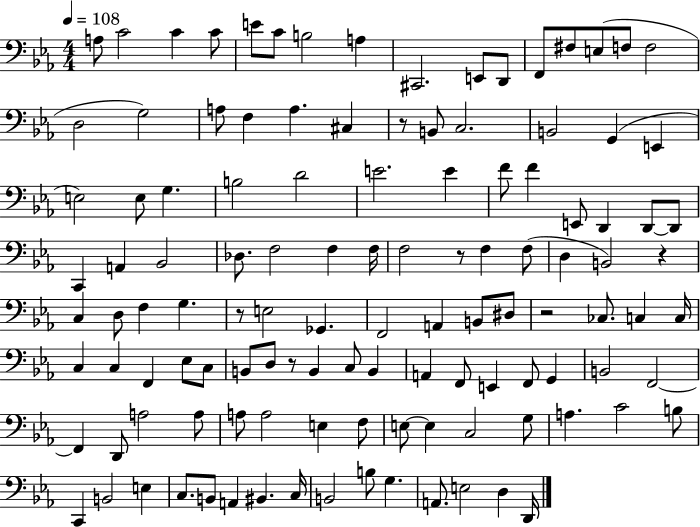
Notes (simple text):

A3/e C4/h C4/q C4/e E4/e C4/e B3/h A3/q C#2/h. E2/e D2/e F2/e F#3/e E3/e F3/e F3/h D3/h G3/h A3/e F3/q A3/q. C#3/q R/e B2/e C3/h. B2/h G2/q E2/q E3/h E3/e G3/q. B3/h D4/h E4/h. E4/q F4/e F4/q E2/e D2/q D2/e D2/e C2/q A2/q Bb2/h Db3/e. F3/h F3/q F3/s F3/h R/e F3/q F3/e D3/q B2/h R/q C3/q D3/e F3/q G3/q. R/e E3/h Gb2/q. F2/h A2/q B2/e D#3/e R/h Cb3/e. C3/q C3/s C3/q C3/q F2/q Eb3/e C3/e B2/e D3/e R/e B2/q C3/e B2/q A2/q F2/e E2/q F2/e G2/q B2/h F2/h F2/q D2/e A3/h A3/e A3/e A3/h E3/q F3/e E3/e E3/q C3/h G3/e A3/q. C4/h B3/e C2/q B2/h E3/q C3/e. B2/e A2/q B#2/q. C3/s B2/h B3/e G3/q. A2/e. E3/h D3/q D2/s